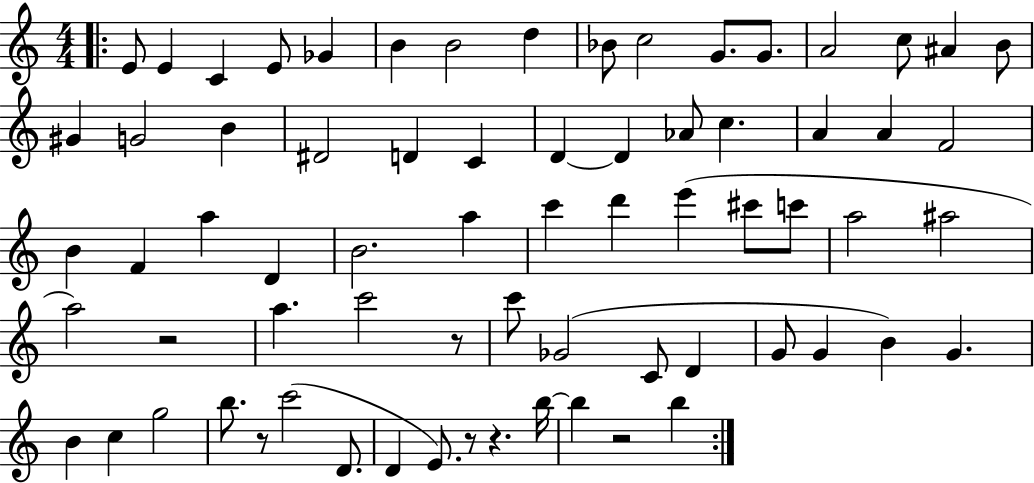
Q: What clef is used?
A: treble